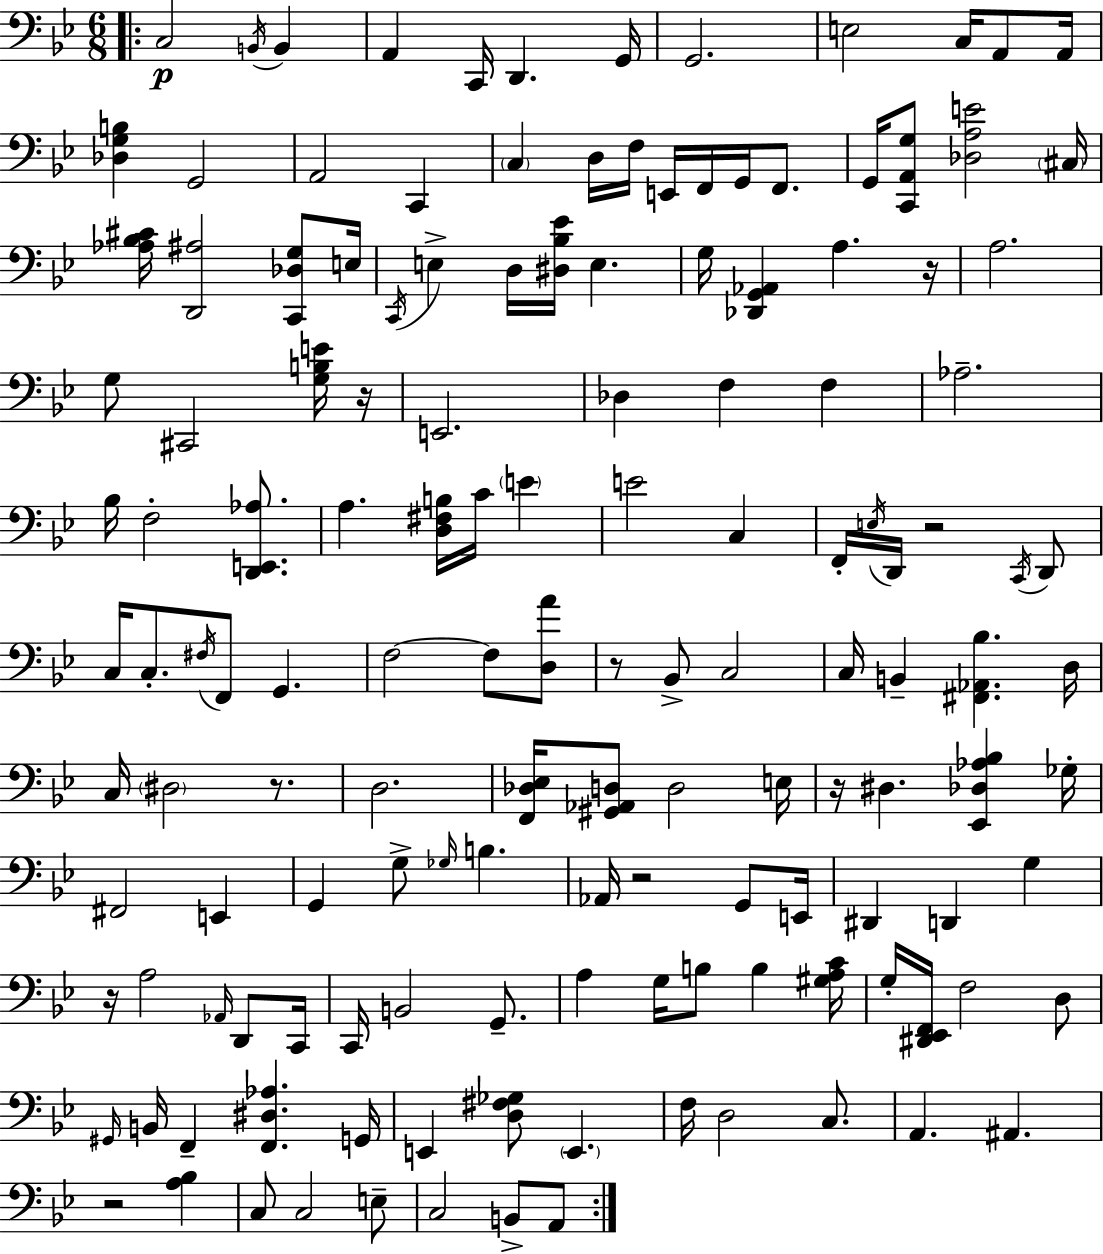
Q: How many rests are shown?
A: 9